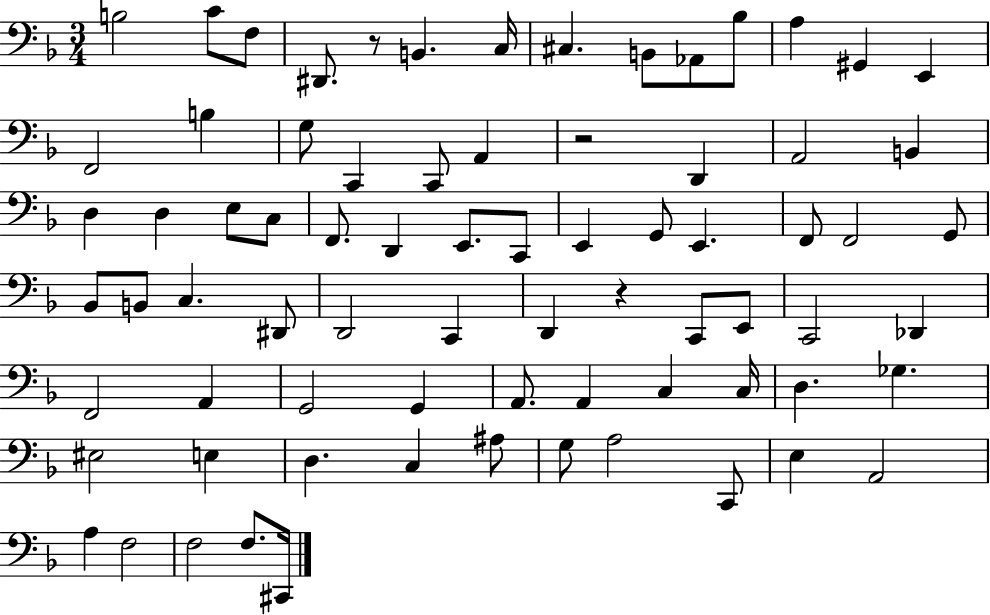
B3/h C4/e F3/e D#2/e. R/e B2/q. C3/s C#3/q. B2/e Ab2/e Bb3/e A3/q G#2/q E2/q F2/h B3/q G3/e C2/q C2/e A2/q R/h D2/q A2/h B2/q D3/q D3/q E3/e C3/e F2/e. D2/q E2/e. C2/e E2/q G2/e E2/q. F2/e F2/h G2/e Bb2/e B2/e C3/q. D#2/e D2/h C2/q D2/q R/q C2/e E2/e C2/h Db2/q F2/h A2/q G2/h G2/q A2/e. A2/q C3/q C3/s D3/q. Gb3/q. E#3/h E3/q D3/q. C3/q A#3/e G3/e A3/h C2/e E3/q A2/h A3/q F3/h F3/h F3/e. C#2/s